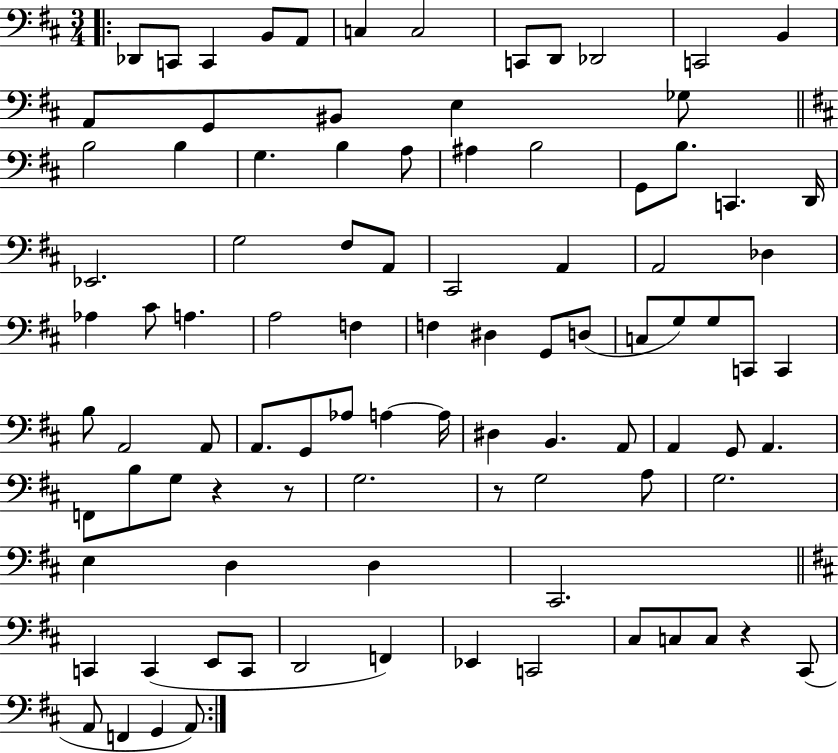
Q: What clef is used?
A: bass